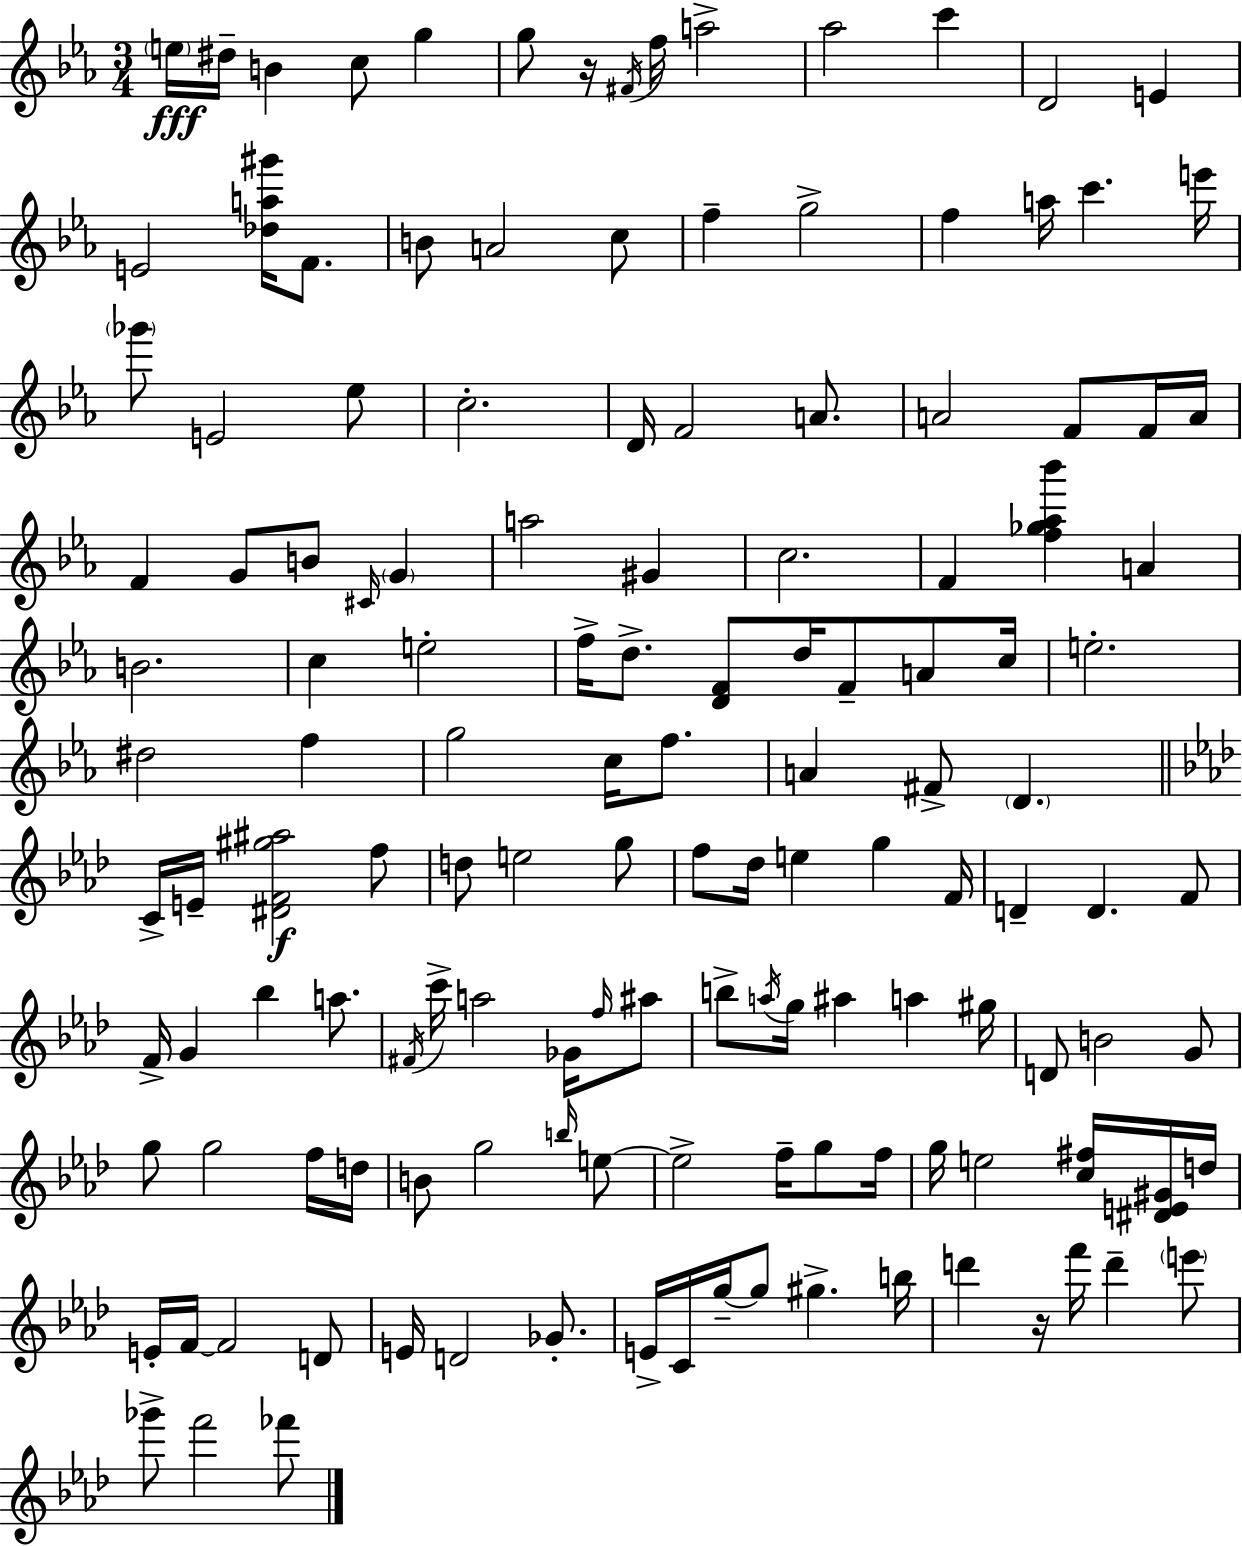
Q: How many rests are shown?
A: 2